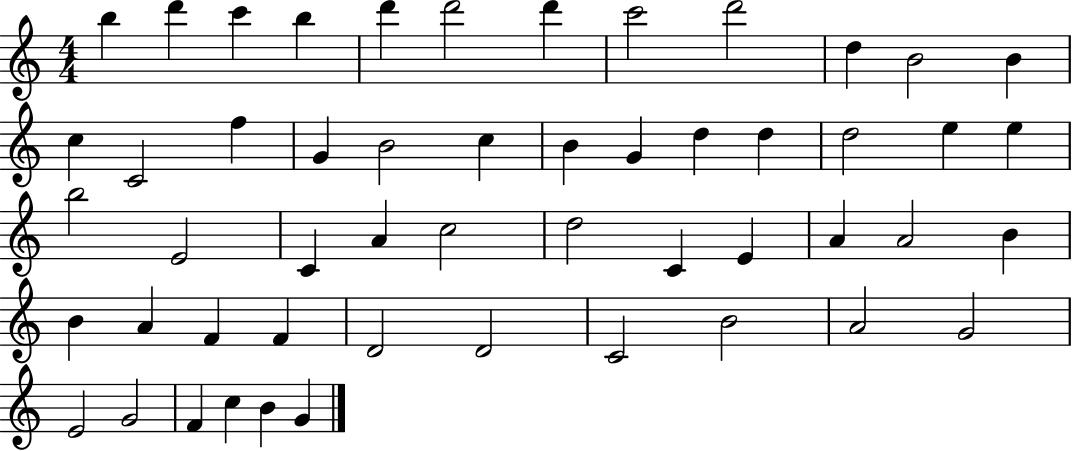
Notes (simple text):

B5/q D6/q C6/q B5/q D6/q D6/h D6/q C6/h D6/h D5/q B4/h B4/q C5/q C4/h F5/q G4/q B4/h C5/q B4/q G4/q D5/q D5/q D5/h E5/q E5/q B5/h E4/h C4/q A4/q C5/h D5/h C4/q E4/q A4/q A4/h B4/q B4/q A4/q F4/q F4/q D4/h D4/h C4/h B4/h A4/h G4/h E4/h G4/h F4/q C5/q B4/q G4/q